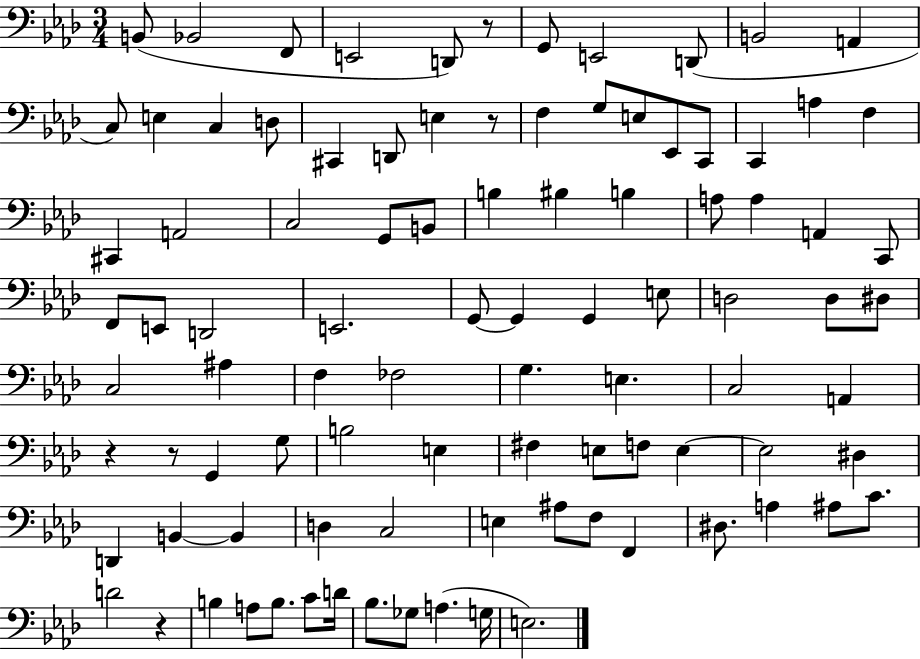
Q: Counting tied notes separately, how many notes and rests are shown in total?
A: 95